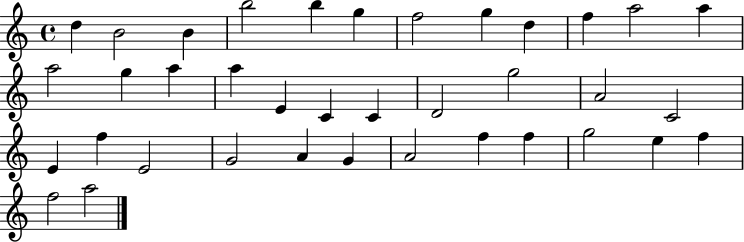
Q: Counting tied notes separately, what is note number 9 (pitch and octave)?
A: D5